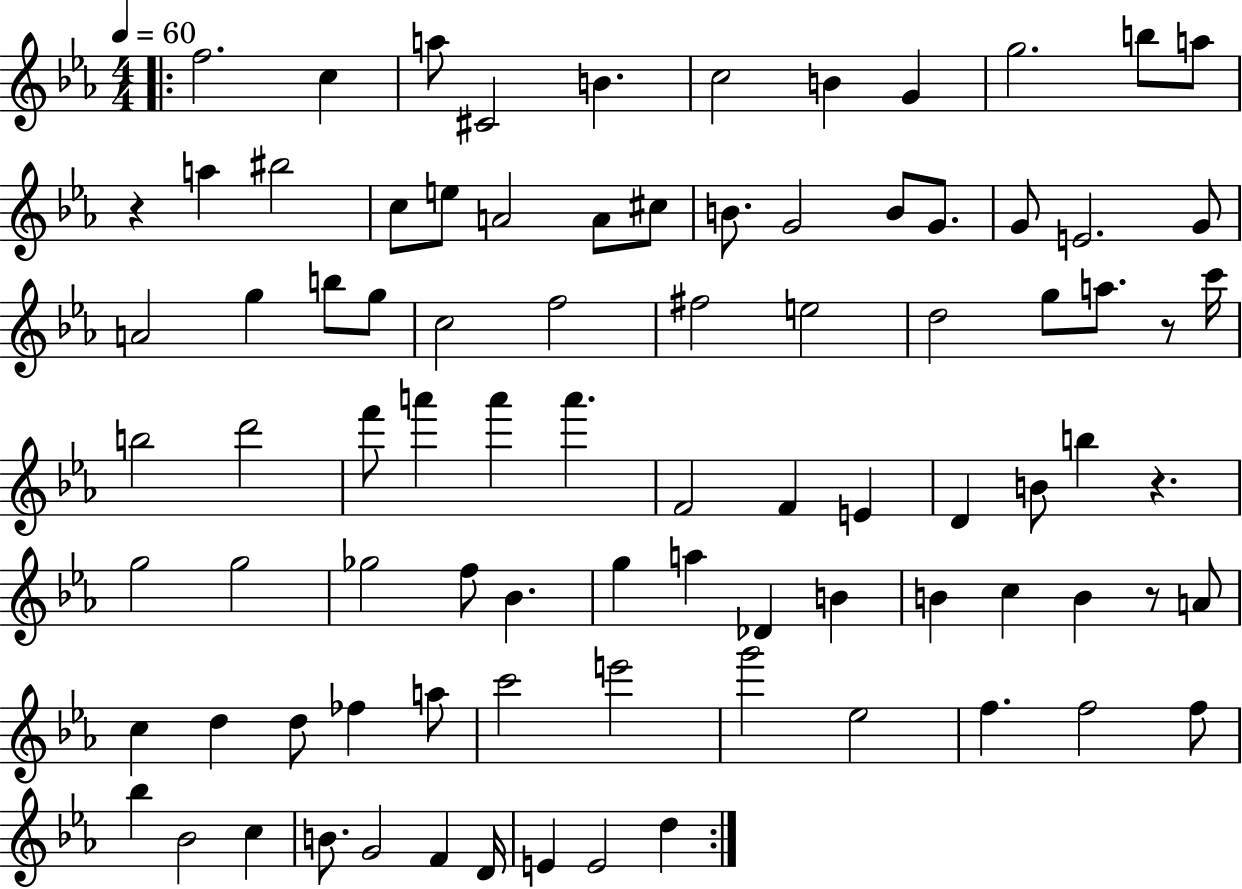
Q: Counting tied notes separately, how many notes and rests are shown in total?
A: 88